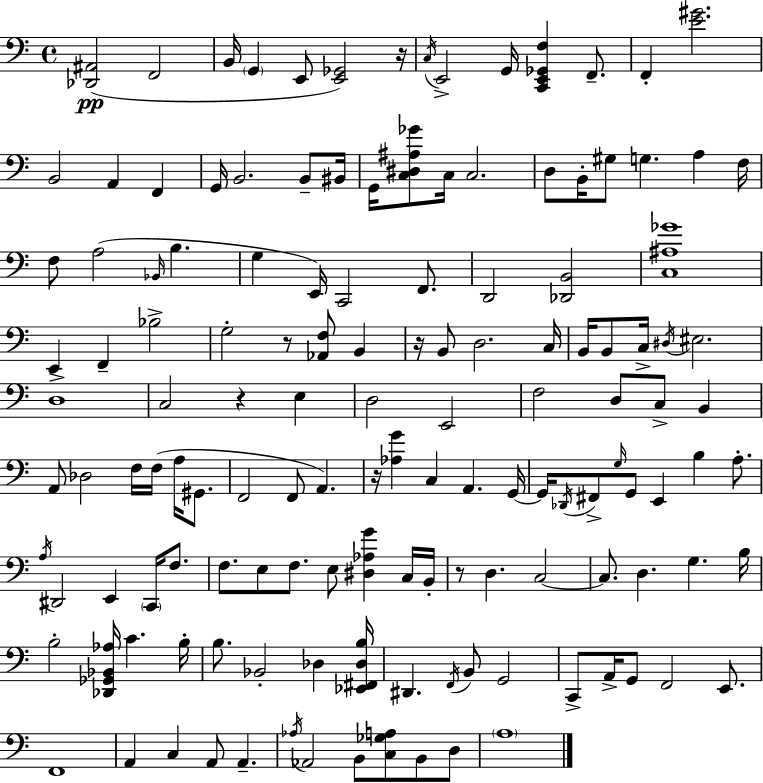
[Db2,A#2]/h F2/h B2/s G2/q E2/e [E2,Gb2]/h R/s {C3/s} E2/h G2/s [C2,E2,Gb2,F3]/q F2/e. F2/q [E4,G#4]/h. B2/h A2/q F2/q G2/s B2/h. B2/e B#2/s G2/s [C3,D#3,A#3,Gb4]/e C3/s C3/h. D3/e B2/s G#3/e G3/q. A3/q F3/s F3/e A3/h {Bb2/s} B3/q. G3/q E2/s C2/h F2/e. D2/h [Db2,B2]/h [C3,A#3,Gb4]/w E2/q F2/q Bb3/h G3/h R/e [Ab2,F3]/e B2/q R/s B2/e D3/h. C3/s B2/s B2/e C3/s {D#3/s} E#3/h. D3/w C3/h R/q E3/q D3/h E2/h F3/h D3/e C3/e B2/q A2/e Db3/h F3/s F3/s A3/s G#2/e. F2/h F2/e A2/q. R/s [Ab3,G4]/q C3/q A2/q. G2/s G2/s {Db2/s} F#2/e {G3/s} G2/e E2/q B3/q A3/e. {A3/s} D#2/h E2/q C2/s F3/e. F3/e. E3/e F3/e. E3/e [D#3,Ab3,G4]/q C3/s B2/s R/e D3/q. C3/h C3/e. D3/q. G3/q. B3/s B3/h [Db2,Gb2,Bb2,Ab3]/s C4/q. B3/s B3/e. Bb2/h Db3/q [Eb2,F#2,Db3,B3]/s D#2/q. {F2/s} B2/e G2/h C2/e A2/s G2/e F2/h E2/e. F2/w A2/q C3/q A2/e A2/q. {Ab3/s} Ab2/h B2/e [C3,Gb3,A3]/e B2/e D3/e A3/w